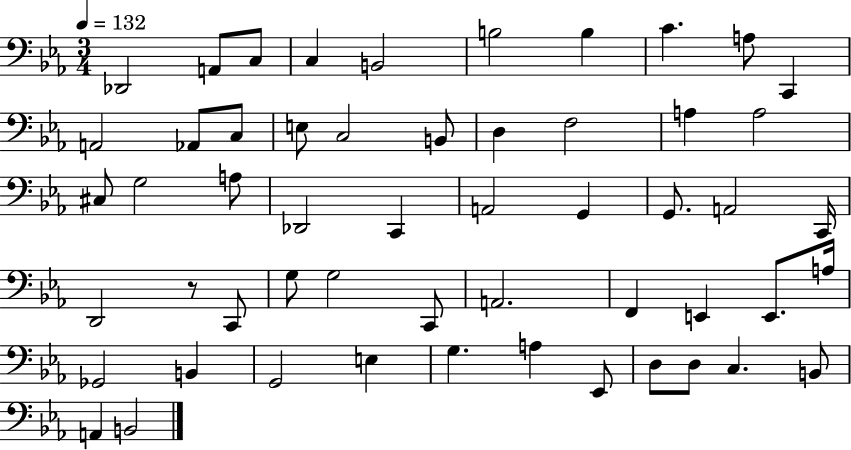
{
  \clef bass
  \numericTimeSignature
  \time 3/4
  \key ees \major
  \tempo 4 = 132
  des,2 a,8 c8 | c4 b,2 | b2 b4 | c'4. a8 c,4 | \break a,2 aes,8 c8 | e8 c2 b,8 | d4 f2 | a4 a2 | \break cis8 g2 a8 | des,2 c,4 | a,2 g,4 | g,8. a,2 c,16 | \break d,2 r8 c,8 | g8 g2 c,8 | a,2. | f,4 e,4 e,8. a16 | \break ges,2 b,4 | g,2 e4 | g4. a4 ees,8 | d8 d8 c4. b,8 | \break a,4 b,2 | \bar "|."
}